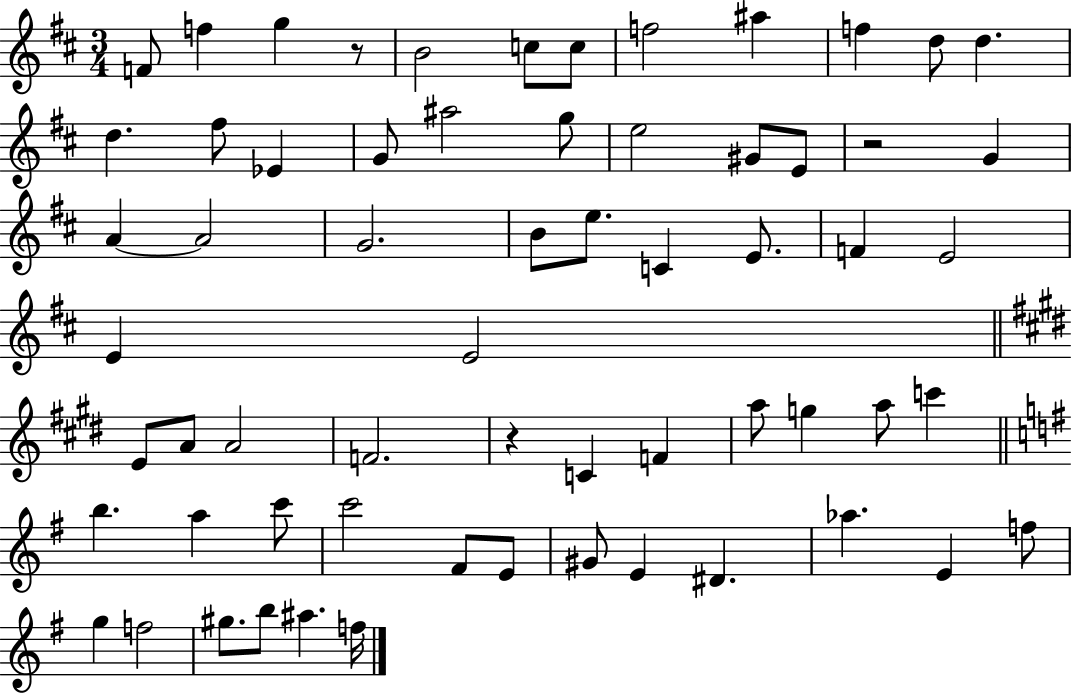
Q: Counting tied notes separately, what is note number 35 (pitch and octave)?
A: A4